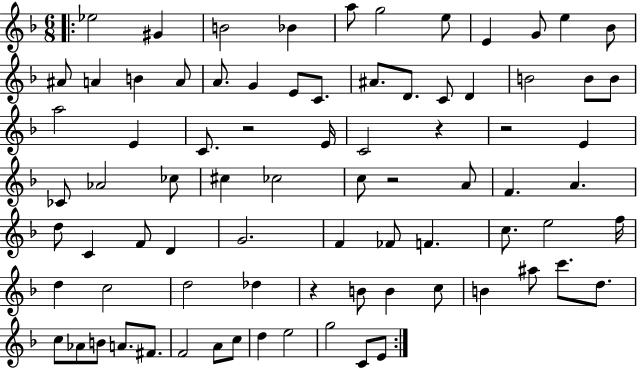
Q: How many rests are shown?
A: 5